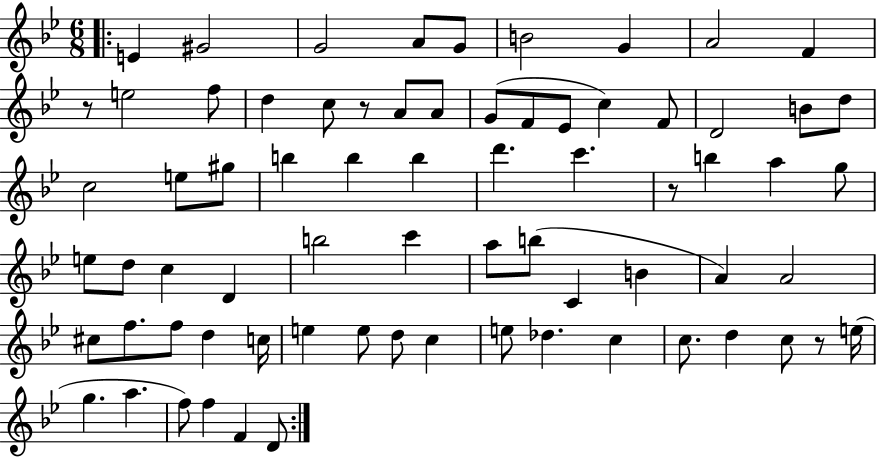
{
  \clef treble
  \numericTimeSignature
  \time 6/8
  \key bes \major
  \repeat volta 2 { \bar ".|:" e'4 gis'2 | g'2 a'8 g'8 | b'2 g'4 | a'2 f'4 | \break r8 e''2 f''8 | d''4 c''8 r8 a'8 a'8 | g'8( f'8 ees'8 c''4) f'8 | d'2 b'8 d''8 | \break c''2 e''8 gis''8 | b''4 b''4 b''4 | d'''4. c'''4. | r8 b''4 a''4 g''8 | \break e''8 d''8 c''4 d'4 | b''2 c'''4 | a''8 b''8( c'4 b'4 | a'4) a'2 | \break cis''8 f''8. f''8 d''4 c''16 | e''4 e''8 d''8 c''4 | e''8 des''4. c''4 | c''8. d''4 c''8 r8 e''16( | \break g''4. a''4. | f''8) f''4 f'4 d'8 | }
}